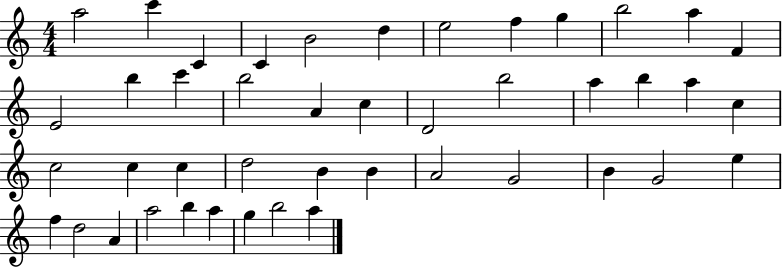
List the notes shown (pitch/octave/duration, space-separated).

A5/h C6/q C4/q C4/q B4/h D5/q E5/h F5/q G5/q B5/h A5/q F4/q E4/h B5/q C6/q B5/h A4/q C5/q D4/h B5/h A5/q B5/q A5/q C5/q C5/h C5/q C5/q D5/h B4/q B4/q A4/h G4/h B4/q G4/h E5/q F5/q D5/h A4/q A5/h B5/q A5/q G5/q B5/h A5/q